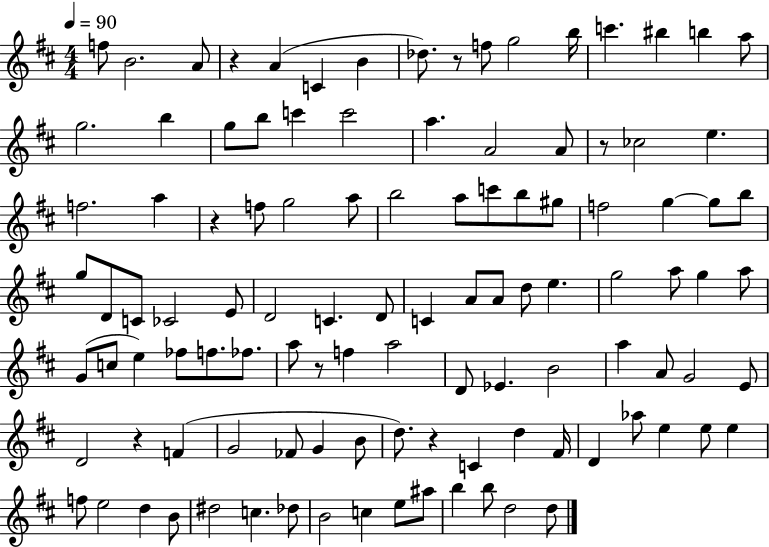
{
  \clef treble
  \numericTimeSignature
  \time 4/4
  \key d \major
  \tempo 4 = 90
  f''8 b'2. a'8 | r4 a'4( c'4 b'4 | des''8.) r8 f''8 g''2 b''16 | c'''4. bis''4 b''4 a''8 | \break g''2. b''4 | g''8 b''8 c'''4 c'''2 | a''4. a'2 a'8 | r8 ces''2 e''4. | \break f''2. a''4 | r4 f''8 g''2 a''8 | b''2 a''8 c'''8 b''8 gis''8 | f''2 g''4~ g''8 b''8 | \break g''8 d'8 c'8 ces'2 e'8 | d'2 c'4. d'8 | c'4 a'8 a'8 d''8 e''4. | g''2 a''8 g''4 a''8 | \break g'8( c''8 e''4) fes''8 f''8. fes''8. | a''8 r8 f''4 a''2 | d'8 ees'4. b'2 | a''4 a'8 g'2 e'8 | \break d'2 r4 f'4( | g'2 fes'8 g'4 b'8 | d''8.) r4 c'4 d''4 fis'16 | d'4 aes''8 e''4 e''8 e''4 | \break f''8 e''2 d''4 b'8 | dis''2 c''4. des''8 | b'2 c''4 e''8 ais''8 | b''4 b''8 d''2 d''8 | \break \bar "|."
}